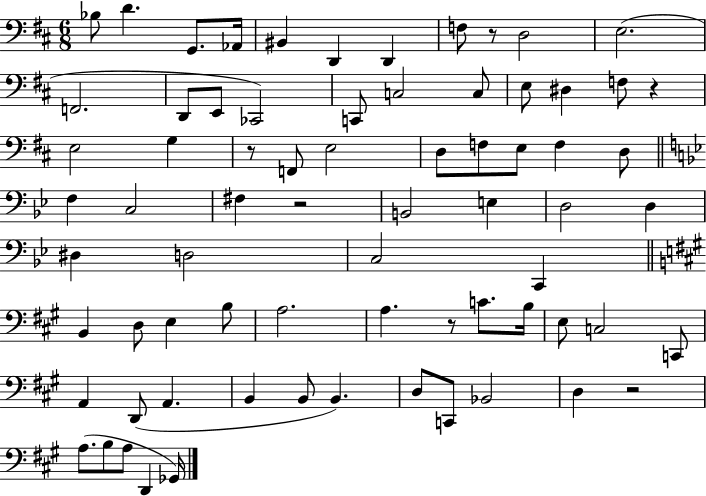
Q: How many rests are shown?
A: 6